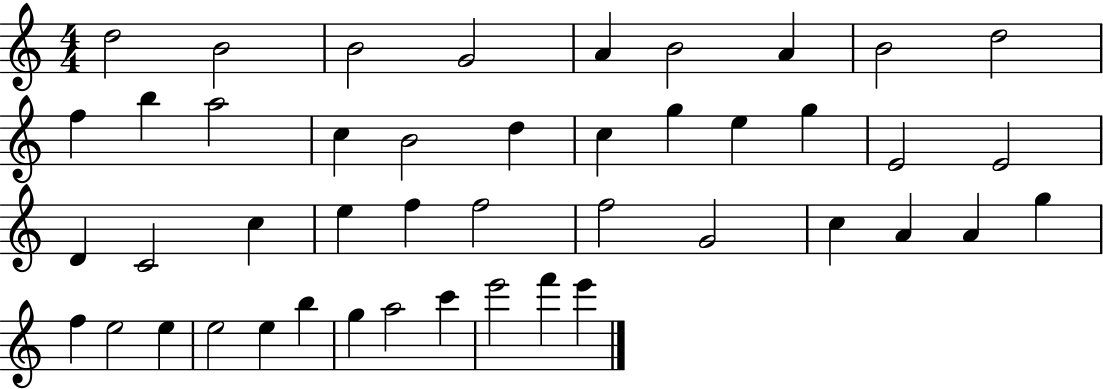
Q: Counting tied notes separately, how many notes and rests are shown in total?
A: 45